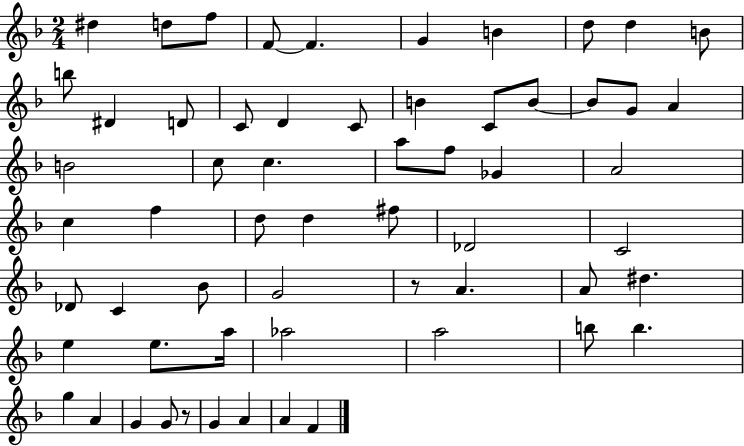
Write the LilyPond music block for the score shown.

{
  \clef treble
  \numericTimeSignature
  \time 2/4
  \key f \major
  dis''4 d''8 f''8 | f'8~ f'4. | g'4 b'4 | d''8 d''4 b'8 | \break b''8 dis'4 d'8 | c'8 d'4 c'8 | b'4 c'8 b'8~ | b'8 g'8 a'4 | \break b'2 | c''8 c''4. | a''8 f''8 ges'4 | a'2 | \break c''4 f''4 | d''8 d''4 fis''8 | des'2 | c'2 | \break des'8 c'4 bes'8 | g'2 | r8 a'4. | a'8 dis''4. | \break e''4 e''8. a''16 | aes''2 | a''2 | b''8 b''4. | \break g''4 a'4 | g'4 g'8 r8 | g'4 a'4 | a'4 f'4 | \break \bar "|."
}